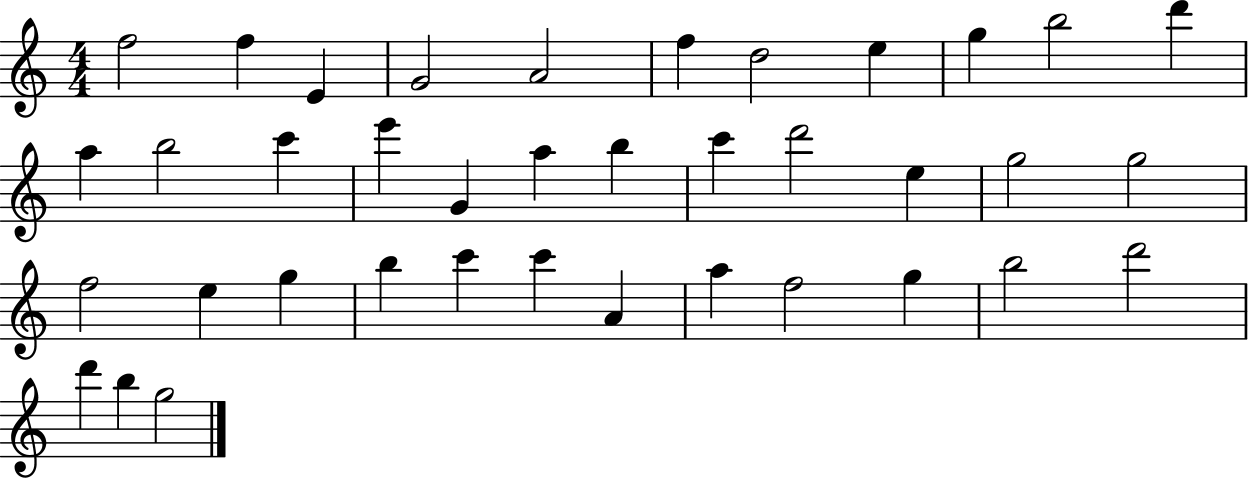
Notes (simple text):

F5/h F5/q E4/q G4/h A4/h F5/q D5/h E5/q G5/q B5/h D6/q A5/q B5/h C6/q E6/q G4/q A5/q B5/q C6/q D6/h E5/q G5/h G5/h F5/h E5/q G5/q B5/q C6/q C6/q A4/q A5/q F5/h G5/q B5/h D6/h D6/q B5/q G5/h